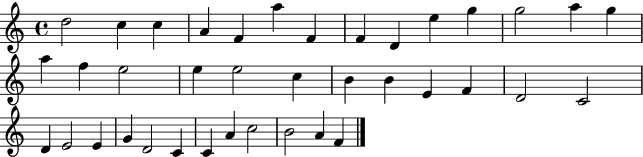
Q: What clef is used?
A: treble